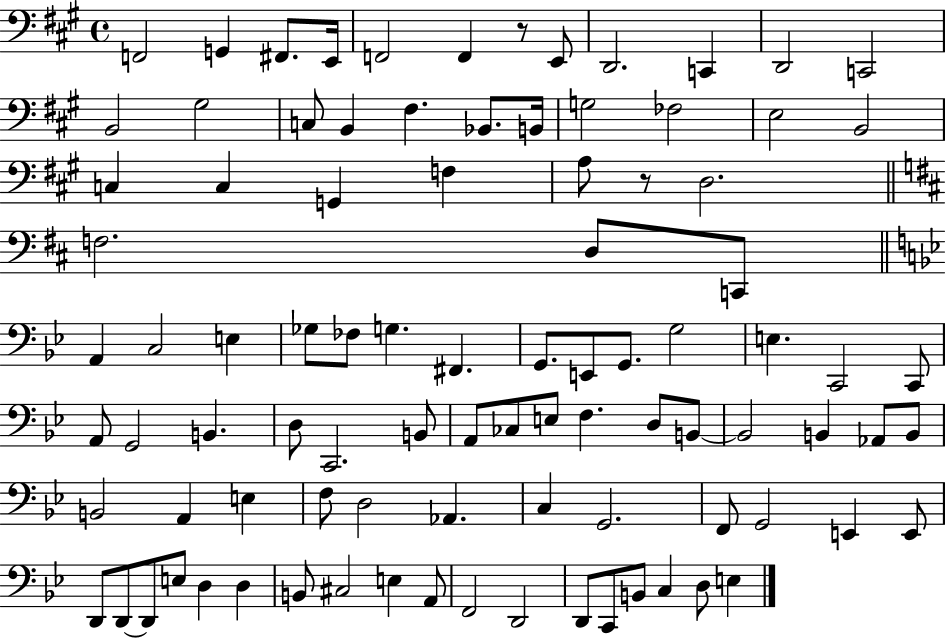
F2/h G2/q F#2/e. E2/s F2/h F2/q R/e E2/e D2/h. C2/q D2/h C2/h B2/h G#3/h C3/e B2/q F#3/q. Bb2/e. B2/s G3/h Fb3/h E3/h B2/h C3/q C3/q G2/q F3/q A3/e R/e D3/h. F3/h. D3/e C2/e A2/q C3/h E3/q Gb3/e Fb3/e G3/q. F#2/q. G2/e. E2/e G2/e. G3/h E3/q. C2/h C2/e A2/e G2/h B2/q. D3/e C2/h. B2/e A2/e Cb3/e E3/e F3/q. D3/e B2/e B2/h B2/q Ab2/e B2/e B2/h A2/q E3/q F3/e D3/h Ab2/q. C3/q G2/h. F2/e G2/h E2/q E2/e D2/e D2/e D2/e E3/e D3/q D3/q B2/e C#3/h E3/q A2/e F2/h D2/h D2/e C2/e B2/e C3/q D3/e E3/q